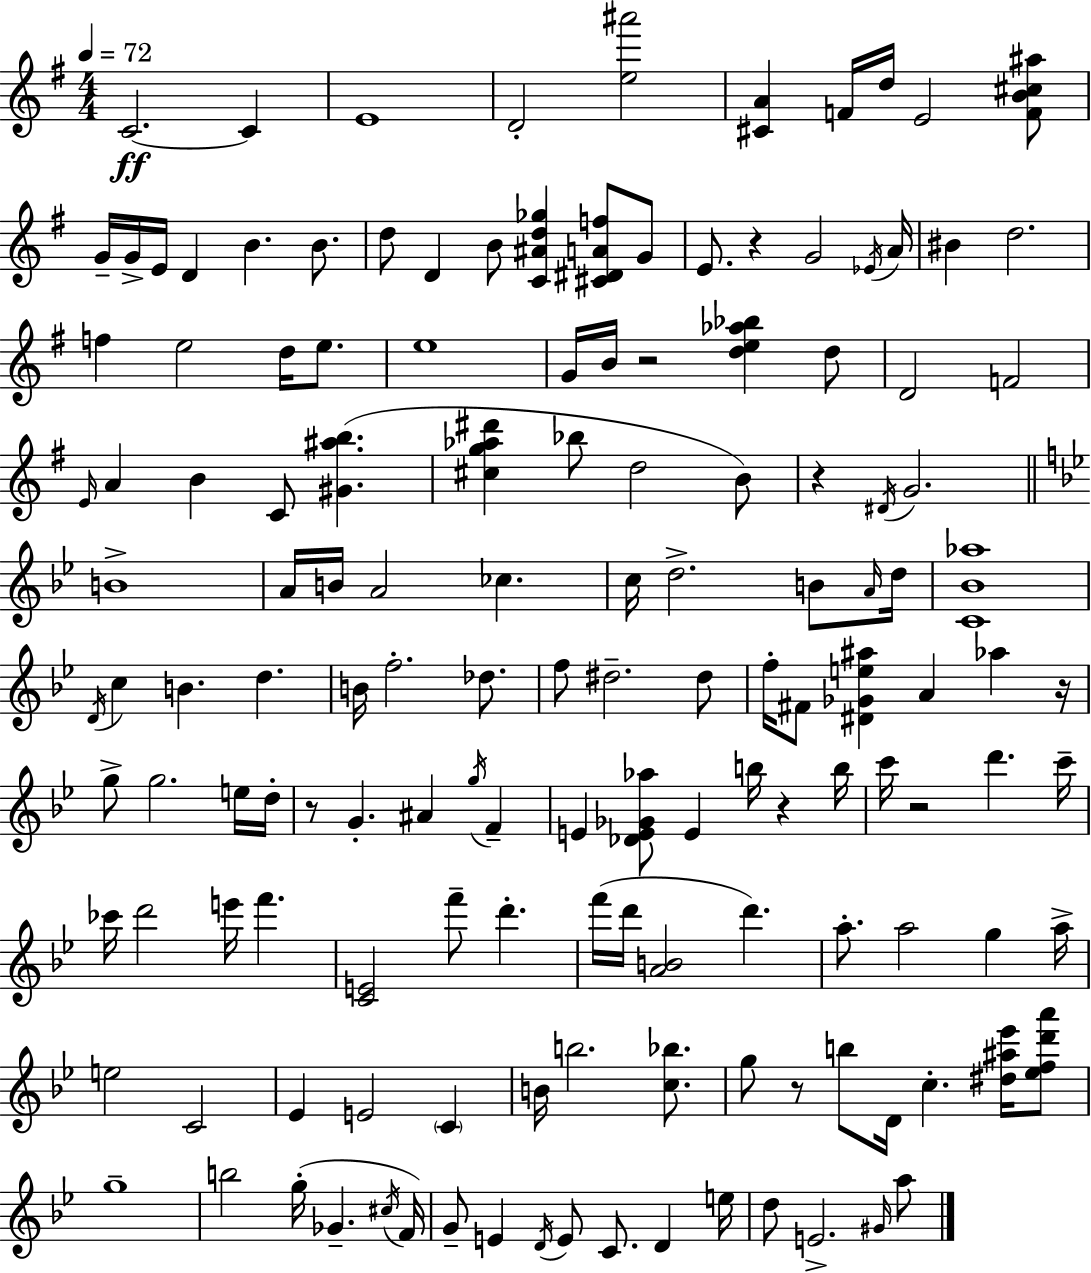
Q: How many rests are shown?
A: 8